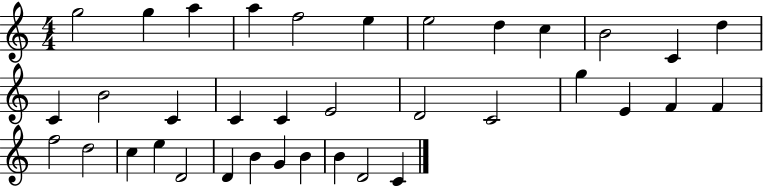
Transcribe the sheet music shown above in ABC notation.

X:1
T:
M:4/4
L:1/8
K:C
g4 g2 a2 | a2 f4 e2 | e4 d2 c2 | B4 C2 d2 |
C2 B4 C2 | C2 C2 E4 | D4 C4 | g2 E2 F2 F2 |
f4 d4 | c2 e2 D4 | D2 B2 G2 B2 | B2 D4 C2 |]